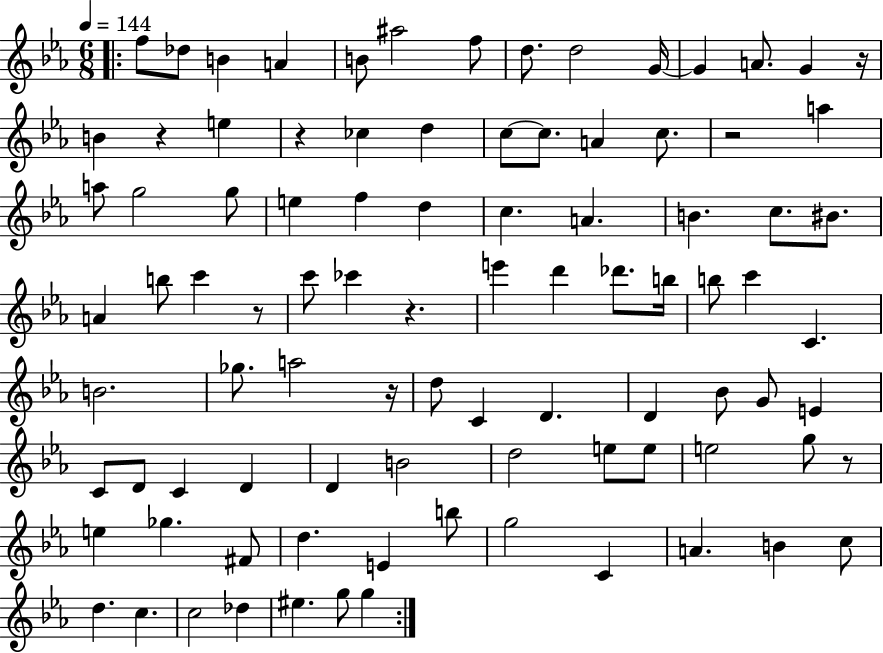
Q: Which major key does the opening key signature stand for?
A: Eb major